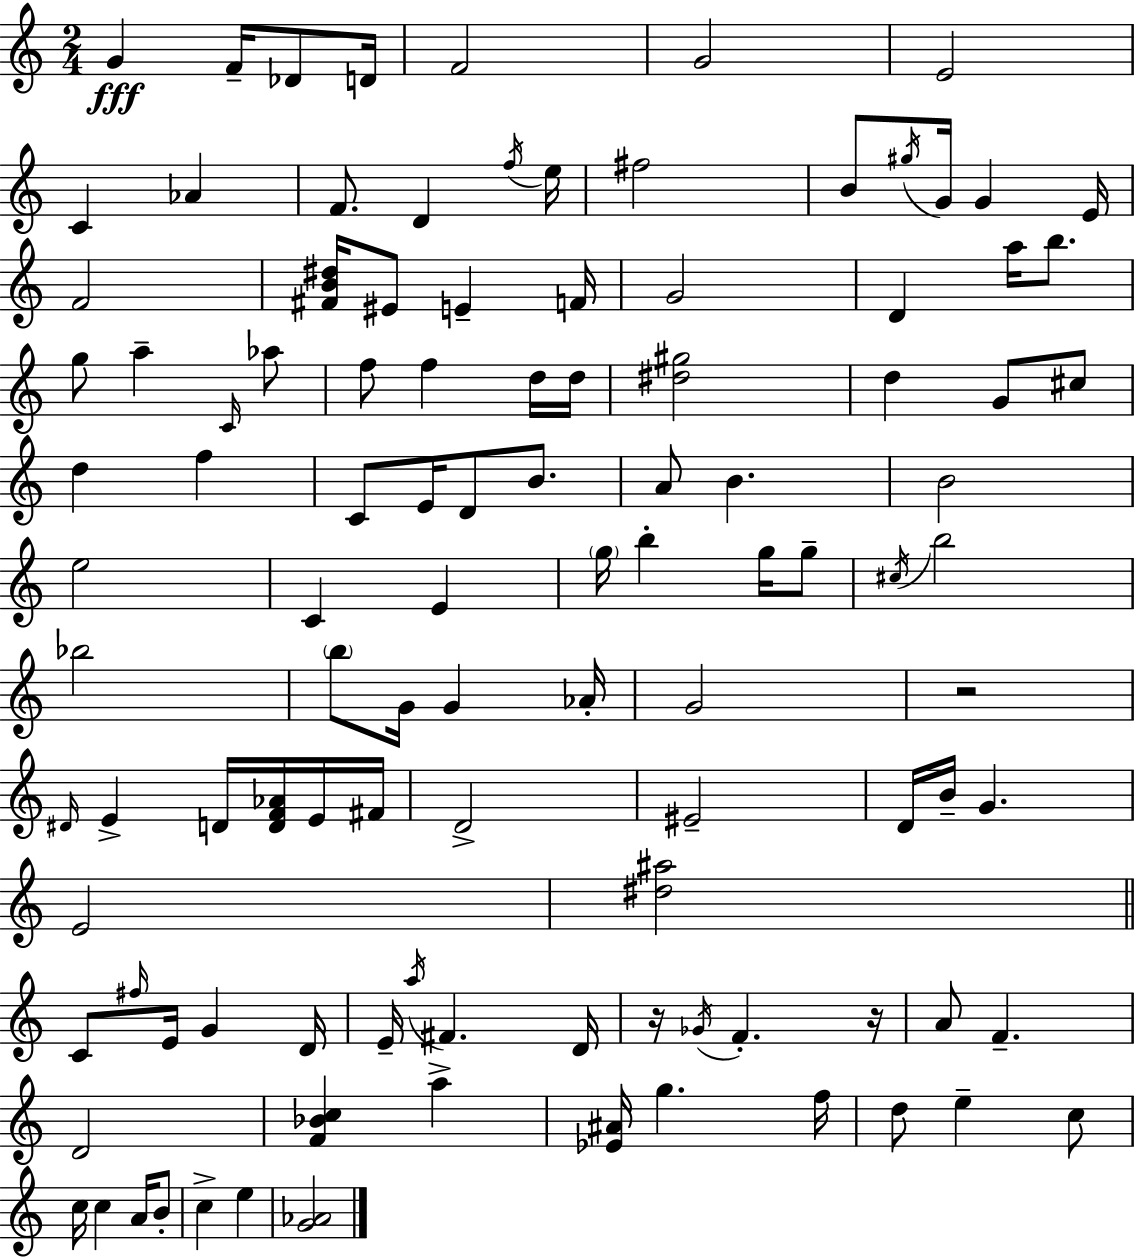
X:1
T:
M:2/4
L:1/8
K:C
!fff!G2 !tenuto!F/2 _D =D/2 | F4 | G4 | E4 |
C2 _A2 | F3/2 D2 {/f/2} e/2 | ^f4 | B {/^g/2} =G/2 =G2 E/2 |
F4 | [^FB^d]/2 ^E !tenuto!=E2 =F/2 | G4 | D2 a/2 b3/2 |
g !tenuto!a2 {C/2} _a | f f2 d/2 d/2 | [^d^g]4 | d2 G ^c |
d2 f2 | C E/2 D B3/2 | A B3 | B4 |
e4 | C2 E2 | g/2 .b2 g/2 !tenuto!g | {/^c/2} b4 |
_b4 | b G/2 G2 ._A/2 | G4 | z4 |
{^D/2} !accent!E2 =D/2 [=DF_A]/2 E/2 ^F/2 | !accent!D4 | !tenuto!^E4 | D/2 !tenuto!B/2 G3 |
E4 | [^d^a]4 ||
K:C
C {^f/2} E/2 G2 D/2 | !tenuto!E/2 {/a/2} ^F3 D/2 | z/2 {/_G/2} .F3 z/2 | A !tenuto!F3 |
D4 | [F_Bc]2 !accent!a2 | [_E^A]/2 g3 f/2 | d !tenuto!e2 c |
c/2 c2 A/2 .B | !accent!c2 e2 | [G_A]4 |]